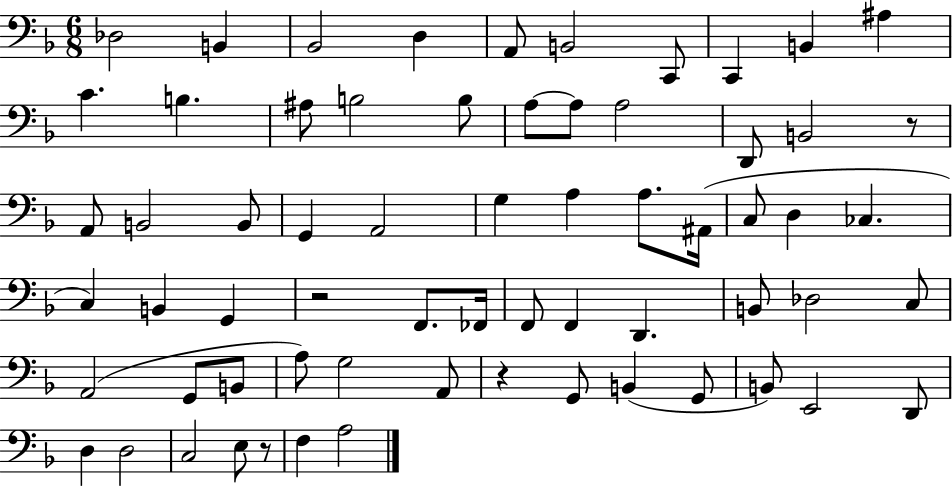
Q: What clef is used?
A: bass